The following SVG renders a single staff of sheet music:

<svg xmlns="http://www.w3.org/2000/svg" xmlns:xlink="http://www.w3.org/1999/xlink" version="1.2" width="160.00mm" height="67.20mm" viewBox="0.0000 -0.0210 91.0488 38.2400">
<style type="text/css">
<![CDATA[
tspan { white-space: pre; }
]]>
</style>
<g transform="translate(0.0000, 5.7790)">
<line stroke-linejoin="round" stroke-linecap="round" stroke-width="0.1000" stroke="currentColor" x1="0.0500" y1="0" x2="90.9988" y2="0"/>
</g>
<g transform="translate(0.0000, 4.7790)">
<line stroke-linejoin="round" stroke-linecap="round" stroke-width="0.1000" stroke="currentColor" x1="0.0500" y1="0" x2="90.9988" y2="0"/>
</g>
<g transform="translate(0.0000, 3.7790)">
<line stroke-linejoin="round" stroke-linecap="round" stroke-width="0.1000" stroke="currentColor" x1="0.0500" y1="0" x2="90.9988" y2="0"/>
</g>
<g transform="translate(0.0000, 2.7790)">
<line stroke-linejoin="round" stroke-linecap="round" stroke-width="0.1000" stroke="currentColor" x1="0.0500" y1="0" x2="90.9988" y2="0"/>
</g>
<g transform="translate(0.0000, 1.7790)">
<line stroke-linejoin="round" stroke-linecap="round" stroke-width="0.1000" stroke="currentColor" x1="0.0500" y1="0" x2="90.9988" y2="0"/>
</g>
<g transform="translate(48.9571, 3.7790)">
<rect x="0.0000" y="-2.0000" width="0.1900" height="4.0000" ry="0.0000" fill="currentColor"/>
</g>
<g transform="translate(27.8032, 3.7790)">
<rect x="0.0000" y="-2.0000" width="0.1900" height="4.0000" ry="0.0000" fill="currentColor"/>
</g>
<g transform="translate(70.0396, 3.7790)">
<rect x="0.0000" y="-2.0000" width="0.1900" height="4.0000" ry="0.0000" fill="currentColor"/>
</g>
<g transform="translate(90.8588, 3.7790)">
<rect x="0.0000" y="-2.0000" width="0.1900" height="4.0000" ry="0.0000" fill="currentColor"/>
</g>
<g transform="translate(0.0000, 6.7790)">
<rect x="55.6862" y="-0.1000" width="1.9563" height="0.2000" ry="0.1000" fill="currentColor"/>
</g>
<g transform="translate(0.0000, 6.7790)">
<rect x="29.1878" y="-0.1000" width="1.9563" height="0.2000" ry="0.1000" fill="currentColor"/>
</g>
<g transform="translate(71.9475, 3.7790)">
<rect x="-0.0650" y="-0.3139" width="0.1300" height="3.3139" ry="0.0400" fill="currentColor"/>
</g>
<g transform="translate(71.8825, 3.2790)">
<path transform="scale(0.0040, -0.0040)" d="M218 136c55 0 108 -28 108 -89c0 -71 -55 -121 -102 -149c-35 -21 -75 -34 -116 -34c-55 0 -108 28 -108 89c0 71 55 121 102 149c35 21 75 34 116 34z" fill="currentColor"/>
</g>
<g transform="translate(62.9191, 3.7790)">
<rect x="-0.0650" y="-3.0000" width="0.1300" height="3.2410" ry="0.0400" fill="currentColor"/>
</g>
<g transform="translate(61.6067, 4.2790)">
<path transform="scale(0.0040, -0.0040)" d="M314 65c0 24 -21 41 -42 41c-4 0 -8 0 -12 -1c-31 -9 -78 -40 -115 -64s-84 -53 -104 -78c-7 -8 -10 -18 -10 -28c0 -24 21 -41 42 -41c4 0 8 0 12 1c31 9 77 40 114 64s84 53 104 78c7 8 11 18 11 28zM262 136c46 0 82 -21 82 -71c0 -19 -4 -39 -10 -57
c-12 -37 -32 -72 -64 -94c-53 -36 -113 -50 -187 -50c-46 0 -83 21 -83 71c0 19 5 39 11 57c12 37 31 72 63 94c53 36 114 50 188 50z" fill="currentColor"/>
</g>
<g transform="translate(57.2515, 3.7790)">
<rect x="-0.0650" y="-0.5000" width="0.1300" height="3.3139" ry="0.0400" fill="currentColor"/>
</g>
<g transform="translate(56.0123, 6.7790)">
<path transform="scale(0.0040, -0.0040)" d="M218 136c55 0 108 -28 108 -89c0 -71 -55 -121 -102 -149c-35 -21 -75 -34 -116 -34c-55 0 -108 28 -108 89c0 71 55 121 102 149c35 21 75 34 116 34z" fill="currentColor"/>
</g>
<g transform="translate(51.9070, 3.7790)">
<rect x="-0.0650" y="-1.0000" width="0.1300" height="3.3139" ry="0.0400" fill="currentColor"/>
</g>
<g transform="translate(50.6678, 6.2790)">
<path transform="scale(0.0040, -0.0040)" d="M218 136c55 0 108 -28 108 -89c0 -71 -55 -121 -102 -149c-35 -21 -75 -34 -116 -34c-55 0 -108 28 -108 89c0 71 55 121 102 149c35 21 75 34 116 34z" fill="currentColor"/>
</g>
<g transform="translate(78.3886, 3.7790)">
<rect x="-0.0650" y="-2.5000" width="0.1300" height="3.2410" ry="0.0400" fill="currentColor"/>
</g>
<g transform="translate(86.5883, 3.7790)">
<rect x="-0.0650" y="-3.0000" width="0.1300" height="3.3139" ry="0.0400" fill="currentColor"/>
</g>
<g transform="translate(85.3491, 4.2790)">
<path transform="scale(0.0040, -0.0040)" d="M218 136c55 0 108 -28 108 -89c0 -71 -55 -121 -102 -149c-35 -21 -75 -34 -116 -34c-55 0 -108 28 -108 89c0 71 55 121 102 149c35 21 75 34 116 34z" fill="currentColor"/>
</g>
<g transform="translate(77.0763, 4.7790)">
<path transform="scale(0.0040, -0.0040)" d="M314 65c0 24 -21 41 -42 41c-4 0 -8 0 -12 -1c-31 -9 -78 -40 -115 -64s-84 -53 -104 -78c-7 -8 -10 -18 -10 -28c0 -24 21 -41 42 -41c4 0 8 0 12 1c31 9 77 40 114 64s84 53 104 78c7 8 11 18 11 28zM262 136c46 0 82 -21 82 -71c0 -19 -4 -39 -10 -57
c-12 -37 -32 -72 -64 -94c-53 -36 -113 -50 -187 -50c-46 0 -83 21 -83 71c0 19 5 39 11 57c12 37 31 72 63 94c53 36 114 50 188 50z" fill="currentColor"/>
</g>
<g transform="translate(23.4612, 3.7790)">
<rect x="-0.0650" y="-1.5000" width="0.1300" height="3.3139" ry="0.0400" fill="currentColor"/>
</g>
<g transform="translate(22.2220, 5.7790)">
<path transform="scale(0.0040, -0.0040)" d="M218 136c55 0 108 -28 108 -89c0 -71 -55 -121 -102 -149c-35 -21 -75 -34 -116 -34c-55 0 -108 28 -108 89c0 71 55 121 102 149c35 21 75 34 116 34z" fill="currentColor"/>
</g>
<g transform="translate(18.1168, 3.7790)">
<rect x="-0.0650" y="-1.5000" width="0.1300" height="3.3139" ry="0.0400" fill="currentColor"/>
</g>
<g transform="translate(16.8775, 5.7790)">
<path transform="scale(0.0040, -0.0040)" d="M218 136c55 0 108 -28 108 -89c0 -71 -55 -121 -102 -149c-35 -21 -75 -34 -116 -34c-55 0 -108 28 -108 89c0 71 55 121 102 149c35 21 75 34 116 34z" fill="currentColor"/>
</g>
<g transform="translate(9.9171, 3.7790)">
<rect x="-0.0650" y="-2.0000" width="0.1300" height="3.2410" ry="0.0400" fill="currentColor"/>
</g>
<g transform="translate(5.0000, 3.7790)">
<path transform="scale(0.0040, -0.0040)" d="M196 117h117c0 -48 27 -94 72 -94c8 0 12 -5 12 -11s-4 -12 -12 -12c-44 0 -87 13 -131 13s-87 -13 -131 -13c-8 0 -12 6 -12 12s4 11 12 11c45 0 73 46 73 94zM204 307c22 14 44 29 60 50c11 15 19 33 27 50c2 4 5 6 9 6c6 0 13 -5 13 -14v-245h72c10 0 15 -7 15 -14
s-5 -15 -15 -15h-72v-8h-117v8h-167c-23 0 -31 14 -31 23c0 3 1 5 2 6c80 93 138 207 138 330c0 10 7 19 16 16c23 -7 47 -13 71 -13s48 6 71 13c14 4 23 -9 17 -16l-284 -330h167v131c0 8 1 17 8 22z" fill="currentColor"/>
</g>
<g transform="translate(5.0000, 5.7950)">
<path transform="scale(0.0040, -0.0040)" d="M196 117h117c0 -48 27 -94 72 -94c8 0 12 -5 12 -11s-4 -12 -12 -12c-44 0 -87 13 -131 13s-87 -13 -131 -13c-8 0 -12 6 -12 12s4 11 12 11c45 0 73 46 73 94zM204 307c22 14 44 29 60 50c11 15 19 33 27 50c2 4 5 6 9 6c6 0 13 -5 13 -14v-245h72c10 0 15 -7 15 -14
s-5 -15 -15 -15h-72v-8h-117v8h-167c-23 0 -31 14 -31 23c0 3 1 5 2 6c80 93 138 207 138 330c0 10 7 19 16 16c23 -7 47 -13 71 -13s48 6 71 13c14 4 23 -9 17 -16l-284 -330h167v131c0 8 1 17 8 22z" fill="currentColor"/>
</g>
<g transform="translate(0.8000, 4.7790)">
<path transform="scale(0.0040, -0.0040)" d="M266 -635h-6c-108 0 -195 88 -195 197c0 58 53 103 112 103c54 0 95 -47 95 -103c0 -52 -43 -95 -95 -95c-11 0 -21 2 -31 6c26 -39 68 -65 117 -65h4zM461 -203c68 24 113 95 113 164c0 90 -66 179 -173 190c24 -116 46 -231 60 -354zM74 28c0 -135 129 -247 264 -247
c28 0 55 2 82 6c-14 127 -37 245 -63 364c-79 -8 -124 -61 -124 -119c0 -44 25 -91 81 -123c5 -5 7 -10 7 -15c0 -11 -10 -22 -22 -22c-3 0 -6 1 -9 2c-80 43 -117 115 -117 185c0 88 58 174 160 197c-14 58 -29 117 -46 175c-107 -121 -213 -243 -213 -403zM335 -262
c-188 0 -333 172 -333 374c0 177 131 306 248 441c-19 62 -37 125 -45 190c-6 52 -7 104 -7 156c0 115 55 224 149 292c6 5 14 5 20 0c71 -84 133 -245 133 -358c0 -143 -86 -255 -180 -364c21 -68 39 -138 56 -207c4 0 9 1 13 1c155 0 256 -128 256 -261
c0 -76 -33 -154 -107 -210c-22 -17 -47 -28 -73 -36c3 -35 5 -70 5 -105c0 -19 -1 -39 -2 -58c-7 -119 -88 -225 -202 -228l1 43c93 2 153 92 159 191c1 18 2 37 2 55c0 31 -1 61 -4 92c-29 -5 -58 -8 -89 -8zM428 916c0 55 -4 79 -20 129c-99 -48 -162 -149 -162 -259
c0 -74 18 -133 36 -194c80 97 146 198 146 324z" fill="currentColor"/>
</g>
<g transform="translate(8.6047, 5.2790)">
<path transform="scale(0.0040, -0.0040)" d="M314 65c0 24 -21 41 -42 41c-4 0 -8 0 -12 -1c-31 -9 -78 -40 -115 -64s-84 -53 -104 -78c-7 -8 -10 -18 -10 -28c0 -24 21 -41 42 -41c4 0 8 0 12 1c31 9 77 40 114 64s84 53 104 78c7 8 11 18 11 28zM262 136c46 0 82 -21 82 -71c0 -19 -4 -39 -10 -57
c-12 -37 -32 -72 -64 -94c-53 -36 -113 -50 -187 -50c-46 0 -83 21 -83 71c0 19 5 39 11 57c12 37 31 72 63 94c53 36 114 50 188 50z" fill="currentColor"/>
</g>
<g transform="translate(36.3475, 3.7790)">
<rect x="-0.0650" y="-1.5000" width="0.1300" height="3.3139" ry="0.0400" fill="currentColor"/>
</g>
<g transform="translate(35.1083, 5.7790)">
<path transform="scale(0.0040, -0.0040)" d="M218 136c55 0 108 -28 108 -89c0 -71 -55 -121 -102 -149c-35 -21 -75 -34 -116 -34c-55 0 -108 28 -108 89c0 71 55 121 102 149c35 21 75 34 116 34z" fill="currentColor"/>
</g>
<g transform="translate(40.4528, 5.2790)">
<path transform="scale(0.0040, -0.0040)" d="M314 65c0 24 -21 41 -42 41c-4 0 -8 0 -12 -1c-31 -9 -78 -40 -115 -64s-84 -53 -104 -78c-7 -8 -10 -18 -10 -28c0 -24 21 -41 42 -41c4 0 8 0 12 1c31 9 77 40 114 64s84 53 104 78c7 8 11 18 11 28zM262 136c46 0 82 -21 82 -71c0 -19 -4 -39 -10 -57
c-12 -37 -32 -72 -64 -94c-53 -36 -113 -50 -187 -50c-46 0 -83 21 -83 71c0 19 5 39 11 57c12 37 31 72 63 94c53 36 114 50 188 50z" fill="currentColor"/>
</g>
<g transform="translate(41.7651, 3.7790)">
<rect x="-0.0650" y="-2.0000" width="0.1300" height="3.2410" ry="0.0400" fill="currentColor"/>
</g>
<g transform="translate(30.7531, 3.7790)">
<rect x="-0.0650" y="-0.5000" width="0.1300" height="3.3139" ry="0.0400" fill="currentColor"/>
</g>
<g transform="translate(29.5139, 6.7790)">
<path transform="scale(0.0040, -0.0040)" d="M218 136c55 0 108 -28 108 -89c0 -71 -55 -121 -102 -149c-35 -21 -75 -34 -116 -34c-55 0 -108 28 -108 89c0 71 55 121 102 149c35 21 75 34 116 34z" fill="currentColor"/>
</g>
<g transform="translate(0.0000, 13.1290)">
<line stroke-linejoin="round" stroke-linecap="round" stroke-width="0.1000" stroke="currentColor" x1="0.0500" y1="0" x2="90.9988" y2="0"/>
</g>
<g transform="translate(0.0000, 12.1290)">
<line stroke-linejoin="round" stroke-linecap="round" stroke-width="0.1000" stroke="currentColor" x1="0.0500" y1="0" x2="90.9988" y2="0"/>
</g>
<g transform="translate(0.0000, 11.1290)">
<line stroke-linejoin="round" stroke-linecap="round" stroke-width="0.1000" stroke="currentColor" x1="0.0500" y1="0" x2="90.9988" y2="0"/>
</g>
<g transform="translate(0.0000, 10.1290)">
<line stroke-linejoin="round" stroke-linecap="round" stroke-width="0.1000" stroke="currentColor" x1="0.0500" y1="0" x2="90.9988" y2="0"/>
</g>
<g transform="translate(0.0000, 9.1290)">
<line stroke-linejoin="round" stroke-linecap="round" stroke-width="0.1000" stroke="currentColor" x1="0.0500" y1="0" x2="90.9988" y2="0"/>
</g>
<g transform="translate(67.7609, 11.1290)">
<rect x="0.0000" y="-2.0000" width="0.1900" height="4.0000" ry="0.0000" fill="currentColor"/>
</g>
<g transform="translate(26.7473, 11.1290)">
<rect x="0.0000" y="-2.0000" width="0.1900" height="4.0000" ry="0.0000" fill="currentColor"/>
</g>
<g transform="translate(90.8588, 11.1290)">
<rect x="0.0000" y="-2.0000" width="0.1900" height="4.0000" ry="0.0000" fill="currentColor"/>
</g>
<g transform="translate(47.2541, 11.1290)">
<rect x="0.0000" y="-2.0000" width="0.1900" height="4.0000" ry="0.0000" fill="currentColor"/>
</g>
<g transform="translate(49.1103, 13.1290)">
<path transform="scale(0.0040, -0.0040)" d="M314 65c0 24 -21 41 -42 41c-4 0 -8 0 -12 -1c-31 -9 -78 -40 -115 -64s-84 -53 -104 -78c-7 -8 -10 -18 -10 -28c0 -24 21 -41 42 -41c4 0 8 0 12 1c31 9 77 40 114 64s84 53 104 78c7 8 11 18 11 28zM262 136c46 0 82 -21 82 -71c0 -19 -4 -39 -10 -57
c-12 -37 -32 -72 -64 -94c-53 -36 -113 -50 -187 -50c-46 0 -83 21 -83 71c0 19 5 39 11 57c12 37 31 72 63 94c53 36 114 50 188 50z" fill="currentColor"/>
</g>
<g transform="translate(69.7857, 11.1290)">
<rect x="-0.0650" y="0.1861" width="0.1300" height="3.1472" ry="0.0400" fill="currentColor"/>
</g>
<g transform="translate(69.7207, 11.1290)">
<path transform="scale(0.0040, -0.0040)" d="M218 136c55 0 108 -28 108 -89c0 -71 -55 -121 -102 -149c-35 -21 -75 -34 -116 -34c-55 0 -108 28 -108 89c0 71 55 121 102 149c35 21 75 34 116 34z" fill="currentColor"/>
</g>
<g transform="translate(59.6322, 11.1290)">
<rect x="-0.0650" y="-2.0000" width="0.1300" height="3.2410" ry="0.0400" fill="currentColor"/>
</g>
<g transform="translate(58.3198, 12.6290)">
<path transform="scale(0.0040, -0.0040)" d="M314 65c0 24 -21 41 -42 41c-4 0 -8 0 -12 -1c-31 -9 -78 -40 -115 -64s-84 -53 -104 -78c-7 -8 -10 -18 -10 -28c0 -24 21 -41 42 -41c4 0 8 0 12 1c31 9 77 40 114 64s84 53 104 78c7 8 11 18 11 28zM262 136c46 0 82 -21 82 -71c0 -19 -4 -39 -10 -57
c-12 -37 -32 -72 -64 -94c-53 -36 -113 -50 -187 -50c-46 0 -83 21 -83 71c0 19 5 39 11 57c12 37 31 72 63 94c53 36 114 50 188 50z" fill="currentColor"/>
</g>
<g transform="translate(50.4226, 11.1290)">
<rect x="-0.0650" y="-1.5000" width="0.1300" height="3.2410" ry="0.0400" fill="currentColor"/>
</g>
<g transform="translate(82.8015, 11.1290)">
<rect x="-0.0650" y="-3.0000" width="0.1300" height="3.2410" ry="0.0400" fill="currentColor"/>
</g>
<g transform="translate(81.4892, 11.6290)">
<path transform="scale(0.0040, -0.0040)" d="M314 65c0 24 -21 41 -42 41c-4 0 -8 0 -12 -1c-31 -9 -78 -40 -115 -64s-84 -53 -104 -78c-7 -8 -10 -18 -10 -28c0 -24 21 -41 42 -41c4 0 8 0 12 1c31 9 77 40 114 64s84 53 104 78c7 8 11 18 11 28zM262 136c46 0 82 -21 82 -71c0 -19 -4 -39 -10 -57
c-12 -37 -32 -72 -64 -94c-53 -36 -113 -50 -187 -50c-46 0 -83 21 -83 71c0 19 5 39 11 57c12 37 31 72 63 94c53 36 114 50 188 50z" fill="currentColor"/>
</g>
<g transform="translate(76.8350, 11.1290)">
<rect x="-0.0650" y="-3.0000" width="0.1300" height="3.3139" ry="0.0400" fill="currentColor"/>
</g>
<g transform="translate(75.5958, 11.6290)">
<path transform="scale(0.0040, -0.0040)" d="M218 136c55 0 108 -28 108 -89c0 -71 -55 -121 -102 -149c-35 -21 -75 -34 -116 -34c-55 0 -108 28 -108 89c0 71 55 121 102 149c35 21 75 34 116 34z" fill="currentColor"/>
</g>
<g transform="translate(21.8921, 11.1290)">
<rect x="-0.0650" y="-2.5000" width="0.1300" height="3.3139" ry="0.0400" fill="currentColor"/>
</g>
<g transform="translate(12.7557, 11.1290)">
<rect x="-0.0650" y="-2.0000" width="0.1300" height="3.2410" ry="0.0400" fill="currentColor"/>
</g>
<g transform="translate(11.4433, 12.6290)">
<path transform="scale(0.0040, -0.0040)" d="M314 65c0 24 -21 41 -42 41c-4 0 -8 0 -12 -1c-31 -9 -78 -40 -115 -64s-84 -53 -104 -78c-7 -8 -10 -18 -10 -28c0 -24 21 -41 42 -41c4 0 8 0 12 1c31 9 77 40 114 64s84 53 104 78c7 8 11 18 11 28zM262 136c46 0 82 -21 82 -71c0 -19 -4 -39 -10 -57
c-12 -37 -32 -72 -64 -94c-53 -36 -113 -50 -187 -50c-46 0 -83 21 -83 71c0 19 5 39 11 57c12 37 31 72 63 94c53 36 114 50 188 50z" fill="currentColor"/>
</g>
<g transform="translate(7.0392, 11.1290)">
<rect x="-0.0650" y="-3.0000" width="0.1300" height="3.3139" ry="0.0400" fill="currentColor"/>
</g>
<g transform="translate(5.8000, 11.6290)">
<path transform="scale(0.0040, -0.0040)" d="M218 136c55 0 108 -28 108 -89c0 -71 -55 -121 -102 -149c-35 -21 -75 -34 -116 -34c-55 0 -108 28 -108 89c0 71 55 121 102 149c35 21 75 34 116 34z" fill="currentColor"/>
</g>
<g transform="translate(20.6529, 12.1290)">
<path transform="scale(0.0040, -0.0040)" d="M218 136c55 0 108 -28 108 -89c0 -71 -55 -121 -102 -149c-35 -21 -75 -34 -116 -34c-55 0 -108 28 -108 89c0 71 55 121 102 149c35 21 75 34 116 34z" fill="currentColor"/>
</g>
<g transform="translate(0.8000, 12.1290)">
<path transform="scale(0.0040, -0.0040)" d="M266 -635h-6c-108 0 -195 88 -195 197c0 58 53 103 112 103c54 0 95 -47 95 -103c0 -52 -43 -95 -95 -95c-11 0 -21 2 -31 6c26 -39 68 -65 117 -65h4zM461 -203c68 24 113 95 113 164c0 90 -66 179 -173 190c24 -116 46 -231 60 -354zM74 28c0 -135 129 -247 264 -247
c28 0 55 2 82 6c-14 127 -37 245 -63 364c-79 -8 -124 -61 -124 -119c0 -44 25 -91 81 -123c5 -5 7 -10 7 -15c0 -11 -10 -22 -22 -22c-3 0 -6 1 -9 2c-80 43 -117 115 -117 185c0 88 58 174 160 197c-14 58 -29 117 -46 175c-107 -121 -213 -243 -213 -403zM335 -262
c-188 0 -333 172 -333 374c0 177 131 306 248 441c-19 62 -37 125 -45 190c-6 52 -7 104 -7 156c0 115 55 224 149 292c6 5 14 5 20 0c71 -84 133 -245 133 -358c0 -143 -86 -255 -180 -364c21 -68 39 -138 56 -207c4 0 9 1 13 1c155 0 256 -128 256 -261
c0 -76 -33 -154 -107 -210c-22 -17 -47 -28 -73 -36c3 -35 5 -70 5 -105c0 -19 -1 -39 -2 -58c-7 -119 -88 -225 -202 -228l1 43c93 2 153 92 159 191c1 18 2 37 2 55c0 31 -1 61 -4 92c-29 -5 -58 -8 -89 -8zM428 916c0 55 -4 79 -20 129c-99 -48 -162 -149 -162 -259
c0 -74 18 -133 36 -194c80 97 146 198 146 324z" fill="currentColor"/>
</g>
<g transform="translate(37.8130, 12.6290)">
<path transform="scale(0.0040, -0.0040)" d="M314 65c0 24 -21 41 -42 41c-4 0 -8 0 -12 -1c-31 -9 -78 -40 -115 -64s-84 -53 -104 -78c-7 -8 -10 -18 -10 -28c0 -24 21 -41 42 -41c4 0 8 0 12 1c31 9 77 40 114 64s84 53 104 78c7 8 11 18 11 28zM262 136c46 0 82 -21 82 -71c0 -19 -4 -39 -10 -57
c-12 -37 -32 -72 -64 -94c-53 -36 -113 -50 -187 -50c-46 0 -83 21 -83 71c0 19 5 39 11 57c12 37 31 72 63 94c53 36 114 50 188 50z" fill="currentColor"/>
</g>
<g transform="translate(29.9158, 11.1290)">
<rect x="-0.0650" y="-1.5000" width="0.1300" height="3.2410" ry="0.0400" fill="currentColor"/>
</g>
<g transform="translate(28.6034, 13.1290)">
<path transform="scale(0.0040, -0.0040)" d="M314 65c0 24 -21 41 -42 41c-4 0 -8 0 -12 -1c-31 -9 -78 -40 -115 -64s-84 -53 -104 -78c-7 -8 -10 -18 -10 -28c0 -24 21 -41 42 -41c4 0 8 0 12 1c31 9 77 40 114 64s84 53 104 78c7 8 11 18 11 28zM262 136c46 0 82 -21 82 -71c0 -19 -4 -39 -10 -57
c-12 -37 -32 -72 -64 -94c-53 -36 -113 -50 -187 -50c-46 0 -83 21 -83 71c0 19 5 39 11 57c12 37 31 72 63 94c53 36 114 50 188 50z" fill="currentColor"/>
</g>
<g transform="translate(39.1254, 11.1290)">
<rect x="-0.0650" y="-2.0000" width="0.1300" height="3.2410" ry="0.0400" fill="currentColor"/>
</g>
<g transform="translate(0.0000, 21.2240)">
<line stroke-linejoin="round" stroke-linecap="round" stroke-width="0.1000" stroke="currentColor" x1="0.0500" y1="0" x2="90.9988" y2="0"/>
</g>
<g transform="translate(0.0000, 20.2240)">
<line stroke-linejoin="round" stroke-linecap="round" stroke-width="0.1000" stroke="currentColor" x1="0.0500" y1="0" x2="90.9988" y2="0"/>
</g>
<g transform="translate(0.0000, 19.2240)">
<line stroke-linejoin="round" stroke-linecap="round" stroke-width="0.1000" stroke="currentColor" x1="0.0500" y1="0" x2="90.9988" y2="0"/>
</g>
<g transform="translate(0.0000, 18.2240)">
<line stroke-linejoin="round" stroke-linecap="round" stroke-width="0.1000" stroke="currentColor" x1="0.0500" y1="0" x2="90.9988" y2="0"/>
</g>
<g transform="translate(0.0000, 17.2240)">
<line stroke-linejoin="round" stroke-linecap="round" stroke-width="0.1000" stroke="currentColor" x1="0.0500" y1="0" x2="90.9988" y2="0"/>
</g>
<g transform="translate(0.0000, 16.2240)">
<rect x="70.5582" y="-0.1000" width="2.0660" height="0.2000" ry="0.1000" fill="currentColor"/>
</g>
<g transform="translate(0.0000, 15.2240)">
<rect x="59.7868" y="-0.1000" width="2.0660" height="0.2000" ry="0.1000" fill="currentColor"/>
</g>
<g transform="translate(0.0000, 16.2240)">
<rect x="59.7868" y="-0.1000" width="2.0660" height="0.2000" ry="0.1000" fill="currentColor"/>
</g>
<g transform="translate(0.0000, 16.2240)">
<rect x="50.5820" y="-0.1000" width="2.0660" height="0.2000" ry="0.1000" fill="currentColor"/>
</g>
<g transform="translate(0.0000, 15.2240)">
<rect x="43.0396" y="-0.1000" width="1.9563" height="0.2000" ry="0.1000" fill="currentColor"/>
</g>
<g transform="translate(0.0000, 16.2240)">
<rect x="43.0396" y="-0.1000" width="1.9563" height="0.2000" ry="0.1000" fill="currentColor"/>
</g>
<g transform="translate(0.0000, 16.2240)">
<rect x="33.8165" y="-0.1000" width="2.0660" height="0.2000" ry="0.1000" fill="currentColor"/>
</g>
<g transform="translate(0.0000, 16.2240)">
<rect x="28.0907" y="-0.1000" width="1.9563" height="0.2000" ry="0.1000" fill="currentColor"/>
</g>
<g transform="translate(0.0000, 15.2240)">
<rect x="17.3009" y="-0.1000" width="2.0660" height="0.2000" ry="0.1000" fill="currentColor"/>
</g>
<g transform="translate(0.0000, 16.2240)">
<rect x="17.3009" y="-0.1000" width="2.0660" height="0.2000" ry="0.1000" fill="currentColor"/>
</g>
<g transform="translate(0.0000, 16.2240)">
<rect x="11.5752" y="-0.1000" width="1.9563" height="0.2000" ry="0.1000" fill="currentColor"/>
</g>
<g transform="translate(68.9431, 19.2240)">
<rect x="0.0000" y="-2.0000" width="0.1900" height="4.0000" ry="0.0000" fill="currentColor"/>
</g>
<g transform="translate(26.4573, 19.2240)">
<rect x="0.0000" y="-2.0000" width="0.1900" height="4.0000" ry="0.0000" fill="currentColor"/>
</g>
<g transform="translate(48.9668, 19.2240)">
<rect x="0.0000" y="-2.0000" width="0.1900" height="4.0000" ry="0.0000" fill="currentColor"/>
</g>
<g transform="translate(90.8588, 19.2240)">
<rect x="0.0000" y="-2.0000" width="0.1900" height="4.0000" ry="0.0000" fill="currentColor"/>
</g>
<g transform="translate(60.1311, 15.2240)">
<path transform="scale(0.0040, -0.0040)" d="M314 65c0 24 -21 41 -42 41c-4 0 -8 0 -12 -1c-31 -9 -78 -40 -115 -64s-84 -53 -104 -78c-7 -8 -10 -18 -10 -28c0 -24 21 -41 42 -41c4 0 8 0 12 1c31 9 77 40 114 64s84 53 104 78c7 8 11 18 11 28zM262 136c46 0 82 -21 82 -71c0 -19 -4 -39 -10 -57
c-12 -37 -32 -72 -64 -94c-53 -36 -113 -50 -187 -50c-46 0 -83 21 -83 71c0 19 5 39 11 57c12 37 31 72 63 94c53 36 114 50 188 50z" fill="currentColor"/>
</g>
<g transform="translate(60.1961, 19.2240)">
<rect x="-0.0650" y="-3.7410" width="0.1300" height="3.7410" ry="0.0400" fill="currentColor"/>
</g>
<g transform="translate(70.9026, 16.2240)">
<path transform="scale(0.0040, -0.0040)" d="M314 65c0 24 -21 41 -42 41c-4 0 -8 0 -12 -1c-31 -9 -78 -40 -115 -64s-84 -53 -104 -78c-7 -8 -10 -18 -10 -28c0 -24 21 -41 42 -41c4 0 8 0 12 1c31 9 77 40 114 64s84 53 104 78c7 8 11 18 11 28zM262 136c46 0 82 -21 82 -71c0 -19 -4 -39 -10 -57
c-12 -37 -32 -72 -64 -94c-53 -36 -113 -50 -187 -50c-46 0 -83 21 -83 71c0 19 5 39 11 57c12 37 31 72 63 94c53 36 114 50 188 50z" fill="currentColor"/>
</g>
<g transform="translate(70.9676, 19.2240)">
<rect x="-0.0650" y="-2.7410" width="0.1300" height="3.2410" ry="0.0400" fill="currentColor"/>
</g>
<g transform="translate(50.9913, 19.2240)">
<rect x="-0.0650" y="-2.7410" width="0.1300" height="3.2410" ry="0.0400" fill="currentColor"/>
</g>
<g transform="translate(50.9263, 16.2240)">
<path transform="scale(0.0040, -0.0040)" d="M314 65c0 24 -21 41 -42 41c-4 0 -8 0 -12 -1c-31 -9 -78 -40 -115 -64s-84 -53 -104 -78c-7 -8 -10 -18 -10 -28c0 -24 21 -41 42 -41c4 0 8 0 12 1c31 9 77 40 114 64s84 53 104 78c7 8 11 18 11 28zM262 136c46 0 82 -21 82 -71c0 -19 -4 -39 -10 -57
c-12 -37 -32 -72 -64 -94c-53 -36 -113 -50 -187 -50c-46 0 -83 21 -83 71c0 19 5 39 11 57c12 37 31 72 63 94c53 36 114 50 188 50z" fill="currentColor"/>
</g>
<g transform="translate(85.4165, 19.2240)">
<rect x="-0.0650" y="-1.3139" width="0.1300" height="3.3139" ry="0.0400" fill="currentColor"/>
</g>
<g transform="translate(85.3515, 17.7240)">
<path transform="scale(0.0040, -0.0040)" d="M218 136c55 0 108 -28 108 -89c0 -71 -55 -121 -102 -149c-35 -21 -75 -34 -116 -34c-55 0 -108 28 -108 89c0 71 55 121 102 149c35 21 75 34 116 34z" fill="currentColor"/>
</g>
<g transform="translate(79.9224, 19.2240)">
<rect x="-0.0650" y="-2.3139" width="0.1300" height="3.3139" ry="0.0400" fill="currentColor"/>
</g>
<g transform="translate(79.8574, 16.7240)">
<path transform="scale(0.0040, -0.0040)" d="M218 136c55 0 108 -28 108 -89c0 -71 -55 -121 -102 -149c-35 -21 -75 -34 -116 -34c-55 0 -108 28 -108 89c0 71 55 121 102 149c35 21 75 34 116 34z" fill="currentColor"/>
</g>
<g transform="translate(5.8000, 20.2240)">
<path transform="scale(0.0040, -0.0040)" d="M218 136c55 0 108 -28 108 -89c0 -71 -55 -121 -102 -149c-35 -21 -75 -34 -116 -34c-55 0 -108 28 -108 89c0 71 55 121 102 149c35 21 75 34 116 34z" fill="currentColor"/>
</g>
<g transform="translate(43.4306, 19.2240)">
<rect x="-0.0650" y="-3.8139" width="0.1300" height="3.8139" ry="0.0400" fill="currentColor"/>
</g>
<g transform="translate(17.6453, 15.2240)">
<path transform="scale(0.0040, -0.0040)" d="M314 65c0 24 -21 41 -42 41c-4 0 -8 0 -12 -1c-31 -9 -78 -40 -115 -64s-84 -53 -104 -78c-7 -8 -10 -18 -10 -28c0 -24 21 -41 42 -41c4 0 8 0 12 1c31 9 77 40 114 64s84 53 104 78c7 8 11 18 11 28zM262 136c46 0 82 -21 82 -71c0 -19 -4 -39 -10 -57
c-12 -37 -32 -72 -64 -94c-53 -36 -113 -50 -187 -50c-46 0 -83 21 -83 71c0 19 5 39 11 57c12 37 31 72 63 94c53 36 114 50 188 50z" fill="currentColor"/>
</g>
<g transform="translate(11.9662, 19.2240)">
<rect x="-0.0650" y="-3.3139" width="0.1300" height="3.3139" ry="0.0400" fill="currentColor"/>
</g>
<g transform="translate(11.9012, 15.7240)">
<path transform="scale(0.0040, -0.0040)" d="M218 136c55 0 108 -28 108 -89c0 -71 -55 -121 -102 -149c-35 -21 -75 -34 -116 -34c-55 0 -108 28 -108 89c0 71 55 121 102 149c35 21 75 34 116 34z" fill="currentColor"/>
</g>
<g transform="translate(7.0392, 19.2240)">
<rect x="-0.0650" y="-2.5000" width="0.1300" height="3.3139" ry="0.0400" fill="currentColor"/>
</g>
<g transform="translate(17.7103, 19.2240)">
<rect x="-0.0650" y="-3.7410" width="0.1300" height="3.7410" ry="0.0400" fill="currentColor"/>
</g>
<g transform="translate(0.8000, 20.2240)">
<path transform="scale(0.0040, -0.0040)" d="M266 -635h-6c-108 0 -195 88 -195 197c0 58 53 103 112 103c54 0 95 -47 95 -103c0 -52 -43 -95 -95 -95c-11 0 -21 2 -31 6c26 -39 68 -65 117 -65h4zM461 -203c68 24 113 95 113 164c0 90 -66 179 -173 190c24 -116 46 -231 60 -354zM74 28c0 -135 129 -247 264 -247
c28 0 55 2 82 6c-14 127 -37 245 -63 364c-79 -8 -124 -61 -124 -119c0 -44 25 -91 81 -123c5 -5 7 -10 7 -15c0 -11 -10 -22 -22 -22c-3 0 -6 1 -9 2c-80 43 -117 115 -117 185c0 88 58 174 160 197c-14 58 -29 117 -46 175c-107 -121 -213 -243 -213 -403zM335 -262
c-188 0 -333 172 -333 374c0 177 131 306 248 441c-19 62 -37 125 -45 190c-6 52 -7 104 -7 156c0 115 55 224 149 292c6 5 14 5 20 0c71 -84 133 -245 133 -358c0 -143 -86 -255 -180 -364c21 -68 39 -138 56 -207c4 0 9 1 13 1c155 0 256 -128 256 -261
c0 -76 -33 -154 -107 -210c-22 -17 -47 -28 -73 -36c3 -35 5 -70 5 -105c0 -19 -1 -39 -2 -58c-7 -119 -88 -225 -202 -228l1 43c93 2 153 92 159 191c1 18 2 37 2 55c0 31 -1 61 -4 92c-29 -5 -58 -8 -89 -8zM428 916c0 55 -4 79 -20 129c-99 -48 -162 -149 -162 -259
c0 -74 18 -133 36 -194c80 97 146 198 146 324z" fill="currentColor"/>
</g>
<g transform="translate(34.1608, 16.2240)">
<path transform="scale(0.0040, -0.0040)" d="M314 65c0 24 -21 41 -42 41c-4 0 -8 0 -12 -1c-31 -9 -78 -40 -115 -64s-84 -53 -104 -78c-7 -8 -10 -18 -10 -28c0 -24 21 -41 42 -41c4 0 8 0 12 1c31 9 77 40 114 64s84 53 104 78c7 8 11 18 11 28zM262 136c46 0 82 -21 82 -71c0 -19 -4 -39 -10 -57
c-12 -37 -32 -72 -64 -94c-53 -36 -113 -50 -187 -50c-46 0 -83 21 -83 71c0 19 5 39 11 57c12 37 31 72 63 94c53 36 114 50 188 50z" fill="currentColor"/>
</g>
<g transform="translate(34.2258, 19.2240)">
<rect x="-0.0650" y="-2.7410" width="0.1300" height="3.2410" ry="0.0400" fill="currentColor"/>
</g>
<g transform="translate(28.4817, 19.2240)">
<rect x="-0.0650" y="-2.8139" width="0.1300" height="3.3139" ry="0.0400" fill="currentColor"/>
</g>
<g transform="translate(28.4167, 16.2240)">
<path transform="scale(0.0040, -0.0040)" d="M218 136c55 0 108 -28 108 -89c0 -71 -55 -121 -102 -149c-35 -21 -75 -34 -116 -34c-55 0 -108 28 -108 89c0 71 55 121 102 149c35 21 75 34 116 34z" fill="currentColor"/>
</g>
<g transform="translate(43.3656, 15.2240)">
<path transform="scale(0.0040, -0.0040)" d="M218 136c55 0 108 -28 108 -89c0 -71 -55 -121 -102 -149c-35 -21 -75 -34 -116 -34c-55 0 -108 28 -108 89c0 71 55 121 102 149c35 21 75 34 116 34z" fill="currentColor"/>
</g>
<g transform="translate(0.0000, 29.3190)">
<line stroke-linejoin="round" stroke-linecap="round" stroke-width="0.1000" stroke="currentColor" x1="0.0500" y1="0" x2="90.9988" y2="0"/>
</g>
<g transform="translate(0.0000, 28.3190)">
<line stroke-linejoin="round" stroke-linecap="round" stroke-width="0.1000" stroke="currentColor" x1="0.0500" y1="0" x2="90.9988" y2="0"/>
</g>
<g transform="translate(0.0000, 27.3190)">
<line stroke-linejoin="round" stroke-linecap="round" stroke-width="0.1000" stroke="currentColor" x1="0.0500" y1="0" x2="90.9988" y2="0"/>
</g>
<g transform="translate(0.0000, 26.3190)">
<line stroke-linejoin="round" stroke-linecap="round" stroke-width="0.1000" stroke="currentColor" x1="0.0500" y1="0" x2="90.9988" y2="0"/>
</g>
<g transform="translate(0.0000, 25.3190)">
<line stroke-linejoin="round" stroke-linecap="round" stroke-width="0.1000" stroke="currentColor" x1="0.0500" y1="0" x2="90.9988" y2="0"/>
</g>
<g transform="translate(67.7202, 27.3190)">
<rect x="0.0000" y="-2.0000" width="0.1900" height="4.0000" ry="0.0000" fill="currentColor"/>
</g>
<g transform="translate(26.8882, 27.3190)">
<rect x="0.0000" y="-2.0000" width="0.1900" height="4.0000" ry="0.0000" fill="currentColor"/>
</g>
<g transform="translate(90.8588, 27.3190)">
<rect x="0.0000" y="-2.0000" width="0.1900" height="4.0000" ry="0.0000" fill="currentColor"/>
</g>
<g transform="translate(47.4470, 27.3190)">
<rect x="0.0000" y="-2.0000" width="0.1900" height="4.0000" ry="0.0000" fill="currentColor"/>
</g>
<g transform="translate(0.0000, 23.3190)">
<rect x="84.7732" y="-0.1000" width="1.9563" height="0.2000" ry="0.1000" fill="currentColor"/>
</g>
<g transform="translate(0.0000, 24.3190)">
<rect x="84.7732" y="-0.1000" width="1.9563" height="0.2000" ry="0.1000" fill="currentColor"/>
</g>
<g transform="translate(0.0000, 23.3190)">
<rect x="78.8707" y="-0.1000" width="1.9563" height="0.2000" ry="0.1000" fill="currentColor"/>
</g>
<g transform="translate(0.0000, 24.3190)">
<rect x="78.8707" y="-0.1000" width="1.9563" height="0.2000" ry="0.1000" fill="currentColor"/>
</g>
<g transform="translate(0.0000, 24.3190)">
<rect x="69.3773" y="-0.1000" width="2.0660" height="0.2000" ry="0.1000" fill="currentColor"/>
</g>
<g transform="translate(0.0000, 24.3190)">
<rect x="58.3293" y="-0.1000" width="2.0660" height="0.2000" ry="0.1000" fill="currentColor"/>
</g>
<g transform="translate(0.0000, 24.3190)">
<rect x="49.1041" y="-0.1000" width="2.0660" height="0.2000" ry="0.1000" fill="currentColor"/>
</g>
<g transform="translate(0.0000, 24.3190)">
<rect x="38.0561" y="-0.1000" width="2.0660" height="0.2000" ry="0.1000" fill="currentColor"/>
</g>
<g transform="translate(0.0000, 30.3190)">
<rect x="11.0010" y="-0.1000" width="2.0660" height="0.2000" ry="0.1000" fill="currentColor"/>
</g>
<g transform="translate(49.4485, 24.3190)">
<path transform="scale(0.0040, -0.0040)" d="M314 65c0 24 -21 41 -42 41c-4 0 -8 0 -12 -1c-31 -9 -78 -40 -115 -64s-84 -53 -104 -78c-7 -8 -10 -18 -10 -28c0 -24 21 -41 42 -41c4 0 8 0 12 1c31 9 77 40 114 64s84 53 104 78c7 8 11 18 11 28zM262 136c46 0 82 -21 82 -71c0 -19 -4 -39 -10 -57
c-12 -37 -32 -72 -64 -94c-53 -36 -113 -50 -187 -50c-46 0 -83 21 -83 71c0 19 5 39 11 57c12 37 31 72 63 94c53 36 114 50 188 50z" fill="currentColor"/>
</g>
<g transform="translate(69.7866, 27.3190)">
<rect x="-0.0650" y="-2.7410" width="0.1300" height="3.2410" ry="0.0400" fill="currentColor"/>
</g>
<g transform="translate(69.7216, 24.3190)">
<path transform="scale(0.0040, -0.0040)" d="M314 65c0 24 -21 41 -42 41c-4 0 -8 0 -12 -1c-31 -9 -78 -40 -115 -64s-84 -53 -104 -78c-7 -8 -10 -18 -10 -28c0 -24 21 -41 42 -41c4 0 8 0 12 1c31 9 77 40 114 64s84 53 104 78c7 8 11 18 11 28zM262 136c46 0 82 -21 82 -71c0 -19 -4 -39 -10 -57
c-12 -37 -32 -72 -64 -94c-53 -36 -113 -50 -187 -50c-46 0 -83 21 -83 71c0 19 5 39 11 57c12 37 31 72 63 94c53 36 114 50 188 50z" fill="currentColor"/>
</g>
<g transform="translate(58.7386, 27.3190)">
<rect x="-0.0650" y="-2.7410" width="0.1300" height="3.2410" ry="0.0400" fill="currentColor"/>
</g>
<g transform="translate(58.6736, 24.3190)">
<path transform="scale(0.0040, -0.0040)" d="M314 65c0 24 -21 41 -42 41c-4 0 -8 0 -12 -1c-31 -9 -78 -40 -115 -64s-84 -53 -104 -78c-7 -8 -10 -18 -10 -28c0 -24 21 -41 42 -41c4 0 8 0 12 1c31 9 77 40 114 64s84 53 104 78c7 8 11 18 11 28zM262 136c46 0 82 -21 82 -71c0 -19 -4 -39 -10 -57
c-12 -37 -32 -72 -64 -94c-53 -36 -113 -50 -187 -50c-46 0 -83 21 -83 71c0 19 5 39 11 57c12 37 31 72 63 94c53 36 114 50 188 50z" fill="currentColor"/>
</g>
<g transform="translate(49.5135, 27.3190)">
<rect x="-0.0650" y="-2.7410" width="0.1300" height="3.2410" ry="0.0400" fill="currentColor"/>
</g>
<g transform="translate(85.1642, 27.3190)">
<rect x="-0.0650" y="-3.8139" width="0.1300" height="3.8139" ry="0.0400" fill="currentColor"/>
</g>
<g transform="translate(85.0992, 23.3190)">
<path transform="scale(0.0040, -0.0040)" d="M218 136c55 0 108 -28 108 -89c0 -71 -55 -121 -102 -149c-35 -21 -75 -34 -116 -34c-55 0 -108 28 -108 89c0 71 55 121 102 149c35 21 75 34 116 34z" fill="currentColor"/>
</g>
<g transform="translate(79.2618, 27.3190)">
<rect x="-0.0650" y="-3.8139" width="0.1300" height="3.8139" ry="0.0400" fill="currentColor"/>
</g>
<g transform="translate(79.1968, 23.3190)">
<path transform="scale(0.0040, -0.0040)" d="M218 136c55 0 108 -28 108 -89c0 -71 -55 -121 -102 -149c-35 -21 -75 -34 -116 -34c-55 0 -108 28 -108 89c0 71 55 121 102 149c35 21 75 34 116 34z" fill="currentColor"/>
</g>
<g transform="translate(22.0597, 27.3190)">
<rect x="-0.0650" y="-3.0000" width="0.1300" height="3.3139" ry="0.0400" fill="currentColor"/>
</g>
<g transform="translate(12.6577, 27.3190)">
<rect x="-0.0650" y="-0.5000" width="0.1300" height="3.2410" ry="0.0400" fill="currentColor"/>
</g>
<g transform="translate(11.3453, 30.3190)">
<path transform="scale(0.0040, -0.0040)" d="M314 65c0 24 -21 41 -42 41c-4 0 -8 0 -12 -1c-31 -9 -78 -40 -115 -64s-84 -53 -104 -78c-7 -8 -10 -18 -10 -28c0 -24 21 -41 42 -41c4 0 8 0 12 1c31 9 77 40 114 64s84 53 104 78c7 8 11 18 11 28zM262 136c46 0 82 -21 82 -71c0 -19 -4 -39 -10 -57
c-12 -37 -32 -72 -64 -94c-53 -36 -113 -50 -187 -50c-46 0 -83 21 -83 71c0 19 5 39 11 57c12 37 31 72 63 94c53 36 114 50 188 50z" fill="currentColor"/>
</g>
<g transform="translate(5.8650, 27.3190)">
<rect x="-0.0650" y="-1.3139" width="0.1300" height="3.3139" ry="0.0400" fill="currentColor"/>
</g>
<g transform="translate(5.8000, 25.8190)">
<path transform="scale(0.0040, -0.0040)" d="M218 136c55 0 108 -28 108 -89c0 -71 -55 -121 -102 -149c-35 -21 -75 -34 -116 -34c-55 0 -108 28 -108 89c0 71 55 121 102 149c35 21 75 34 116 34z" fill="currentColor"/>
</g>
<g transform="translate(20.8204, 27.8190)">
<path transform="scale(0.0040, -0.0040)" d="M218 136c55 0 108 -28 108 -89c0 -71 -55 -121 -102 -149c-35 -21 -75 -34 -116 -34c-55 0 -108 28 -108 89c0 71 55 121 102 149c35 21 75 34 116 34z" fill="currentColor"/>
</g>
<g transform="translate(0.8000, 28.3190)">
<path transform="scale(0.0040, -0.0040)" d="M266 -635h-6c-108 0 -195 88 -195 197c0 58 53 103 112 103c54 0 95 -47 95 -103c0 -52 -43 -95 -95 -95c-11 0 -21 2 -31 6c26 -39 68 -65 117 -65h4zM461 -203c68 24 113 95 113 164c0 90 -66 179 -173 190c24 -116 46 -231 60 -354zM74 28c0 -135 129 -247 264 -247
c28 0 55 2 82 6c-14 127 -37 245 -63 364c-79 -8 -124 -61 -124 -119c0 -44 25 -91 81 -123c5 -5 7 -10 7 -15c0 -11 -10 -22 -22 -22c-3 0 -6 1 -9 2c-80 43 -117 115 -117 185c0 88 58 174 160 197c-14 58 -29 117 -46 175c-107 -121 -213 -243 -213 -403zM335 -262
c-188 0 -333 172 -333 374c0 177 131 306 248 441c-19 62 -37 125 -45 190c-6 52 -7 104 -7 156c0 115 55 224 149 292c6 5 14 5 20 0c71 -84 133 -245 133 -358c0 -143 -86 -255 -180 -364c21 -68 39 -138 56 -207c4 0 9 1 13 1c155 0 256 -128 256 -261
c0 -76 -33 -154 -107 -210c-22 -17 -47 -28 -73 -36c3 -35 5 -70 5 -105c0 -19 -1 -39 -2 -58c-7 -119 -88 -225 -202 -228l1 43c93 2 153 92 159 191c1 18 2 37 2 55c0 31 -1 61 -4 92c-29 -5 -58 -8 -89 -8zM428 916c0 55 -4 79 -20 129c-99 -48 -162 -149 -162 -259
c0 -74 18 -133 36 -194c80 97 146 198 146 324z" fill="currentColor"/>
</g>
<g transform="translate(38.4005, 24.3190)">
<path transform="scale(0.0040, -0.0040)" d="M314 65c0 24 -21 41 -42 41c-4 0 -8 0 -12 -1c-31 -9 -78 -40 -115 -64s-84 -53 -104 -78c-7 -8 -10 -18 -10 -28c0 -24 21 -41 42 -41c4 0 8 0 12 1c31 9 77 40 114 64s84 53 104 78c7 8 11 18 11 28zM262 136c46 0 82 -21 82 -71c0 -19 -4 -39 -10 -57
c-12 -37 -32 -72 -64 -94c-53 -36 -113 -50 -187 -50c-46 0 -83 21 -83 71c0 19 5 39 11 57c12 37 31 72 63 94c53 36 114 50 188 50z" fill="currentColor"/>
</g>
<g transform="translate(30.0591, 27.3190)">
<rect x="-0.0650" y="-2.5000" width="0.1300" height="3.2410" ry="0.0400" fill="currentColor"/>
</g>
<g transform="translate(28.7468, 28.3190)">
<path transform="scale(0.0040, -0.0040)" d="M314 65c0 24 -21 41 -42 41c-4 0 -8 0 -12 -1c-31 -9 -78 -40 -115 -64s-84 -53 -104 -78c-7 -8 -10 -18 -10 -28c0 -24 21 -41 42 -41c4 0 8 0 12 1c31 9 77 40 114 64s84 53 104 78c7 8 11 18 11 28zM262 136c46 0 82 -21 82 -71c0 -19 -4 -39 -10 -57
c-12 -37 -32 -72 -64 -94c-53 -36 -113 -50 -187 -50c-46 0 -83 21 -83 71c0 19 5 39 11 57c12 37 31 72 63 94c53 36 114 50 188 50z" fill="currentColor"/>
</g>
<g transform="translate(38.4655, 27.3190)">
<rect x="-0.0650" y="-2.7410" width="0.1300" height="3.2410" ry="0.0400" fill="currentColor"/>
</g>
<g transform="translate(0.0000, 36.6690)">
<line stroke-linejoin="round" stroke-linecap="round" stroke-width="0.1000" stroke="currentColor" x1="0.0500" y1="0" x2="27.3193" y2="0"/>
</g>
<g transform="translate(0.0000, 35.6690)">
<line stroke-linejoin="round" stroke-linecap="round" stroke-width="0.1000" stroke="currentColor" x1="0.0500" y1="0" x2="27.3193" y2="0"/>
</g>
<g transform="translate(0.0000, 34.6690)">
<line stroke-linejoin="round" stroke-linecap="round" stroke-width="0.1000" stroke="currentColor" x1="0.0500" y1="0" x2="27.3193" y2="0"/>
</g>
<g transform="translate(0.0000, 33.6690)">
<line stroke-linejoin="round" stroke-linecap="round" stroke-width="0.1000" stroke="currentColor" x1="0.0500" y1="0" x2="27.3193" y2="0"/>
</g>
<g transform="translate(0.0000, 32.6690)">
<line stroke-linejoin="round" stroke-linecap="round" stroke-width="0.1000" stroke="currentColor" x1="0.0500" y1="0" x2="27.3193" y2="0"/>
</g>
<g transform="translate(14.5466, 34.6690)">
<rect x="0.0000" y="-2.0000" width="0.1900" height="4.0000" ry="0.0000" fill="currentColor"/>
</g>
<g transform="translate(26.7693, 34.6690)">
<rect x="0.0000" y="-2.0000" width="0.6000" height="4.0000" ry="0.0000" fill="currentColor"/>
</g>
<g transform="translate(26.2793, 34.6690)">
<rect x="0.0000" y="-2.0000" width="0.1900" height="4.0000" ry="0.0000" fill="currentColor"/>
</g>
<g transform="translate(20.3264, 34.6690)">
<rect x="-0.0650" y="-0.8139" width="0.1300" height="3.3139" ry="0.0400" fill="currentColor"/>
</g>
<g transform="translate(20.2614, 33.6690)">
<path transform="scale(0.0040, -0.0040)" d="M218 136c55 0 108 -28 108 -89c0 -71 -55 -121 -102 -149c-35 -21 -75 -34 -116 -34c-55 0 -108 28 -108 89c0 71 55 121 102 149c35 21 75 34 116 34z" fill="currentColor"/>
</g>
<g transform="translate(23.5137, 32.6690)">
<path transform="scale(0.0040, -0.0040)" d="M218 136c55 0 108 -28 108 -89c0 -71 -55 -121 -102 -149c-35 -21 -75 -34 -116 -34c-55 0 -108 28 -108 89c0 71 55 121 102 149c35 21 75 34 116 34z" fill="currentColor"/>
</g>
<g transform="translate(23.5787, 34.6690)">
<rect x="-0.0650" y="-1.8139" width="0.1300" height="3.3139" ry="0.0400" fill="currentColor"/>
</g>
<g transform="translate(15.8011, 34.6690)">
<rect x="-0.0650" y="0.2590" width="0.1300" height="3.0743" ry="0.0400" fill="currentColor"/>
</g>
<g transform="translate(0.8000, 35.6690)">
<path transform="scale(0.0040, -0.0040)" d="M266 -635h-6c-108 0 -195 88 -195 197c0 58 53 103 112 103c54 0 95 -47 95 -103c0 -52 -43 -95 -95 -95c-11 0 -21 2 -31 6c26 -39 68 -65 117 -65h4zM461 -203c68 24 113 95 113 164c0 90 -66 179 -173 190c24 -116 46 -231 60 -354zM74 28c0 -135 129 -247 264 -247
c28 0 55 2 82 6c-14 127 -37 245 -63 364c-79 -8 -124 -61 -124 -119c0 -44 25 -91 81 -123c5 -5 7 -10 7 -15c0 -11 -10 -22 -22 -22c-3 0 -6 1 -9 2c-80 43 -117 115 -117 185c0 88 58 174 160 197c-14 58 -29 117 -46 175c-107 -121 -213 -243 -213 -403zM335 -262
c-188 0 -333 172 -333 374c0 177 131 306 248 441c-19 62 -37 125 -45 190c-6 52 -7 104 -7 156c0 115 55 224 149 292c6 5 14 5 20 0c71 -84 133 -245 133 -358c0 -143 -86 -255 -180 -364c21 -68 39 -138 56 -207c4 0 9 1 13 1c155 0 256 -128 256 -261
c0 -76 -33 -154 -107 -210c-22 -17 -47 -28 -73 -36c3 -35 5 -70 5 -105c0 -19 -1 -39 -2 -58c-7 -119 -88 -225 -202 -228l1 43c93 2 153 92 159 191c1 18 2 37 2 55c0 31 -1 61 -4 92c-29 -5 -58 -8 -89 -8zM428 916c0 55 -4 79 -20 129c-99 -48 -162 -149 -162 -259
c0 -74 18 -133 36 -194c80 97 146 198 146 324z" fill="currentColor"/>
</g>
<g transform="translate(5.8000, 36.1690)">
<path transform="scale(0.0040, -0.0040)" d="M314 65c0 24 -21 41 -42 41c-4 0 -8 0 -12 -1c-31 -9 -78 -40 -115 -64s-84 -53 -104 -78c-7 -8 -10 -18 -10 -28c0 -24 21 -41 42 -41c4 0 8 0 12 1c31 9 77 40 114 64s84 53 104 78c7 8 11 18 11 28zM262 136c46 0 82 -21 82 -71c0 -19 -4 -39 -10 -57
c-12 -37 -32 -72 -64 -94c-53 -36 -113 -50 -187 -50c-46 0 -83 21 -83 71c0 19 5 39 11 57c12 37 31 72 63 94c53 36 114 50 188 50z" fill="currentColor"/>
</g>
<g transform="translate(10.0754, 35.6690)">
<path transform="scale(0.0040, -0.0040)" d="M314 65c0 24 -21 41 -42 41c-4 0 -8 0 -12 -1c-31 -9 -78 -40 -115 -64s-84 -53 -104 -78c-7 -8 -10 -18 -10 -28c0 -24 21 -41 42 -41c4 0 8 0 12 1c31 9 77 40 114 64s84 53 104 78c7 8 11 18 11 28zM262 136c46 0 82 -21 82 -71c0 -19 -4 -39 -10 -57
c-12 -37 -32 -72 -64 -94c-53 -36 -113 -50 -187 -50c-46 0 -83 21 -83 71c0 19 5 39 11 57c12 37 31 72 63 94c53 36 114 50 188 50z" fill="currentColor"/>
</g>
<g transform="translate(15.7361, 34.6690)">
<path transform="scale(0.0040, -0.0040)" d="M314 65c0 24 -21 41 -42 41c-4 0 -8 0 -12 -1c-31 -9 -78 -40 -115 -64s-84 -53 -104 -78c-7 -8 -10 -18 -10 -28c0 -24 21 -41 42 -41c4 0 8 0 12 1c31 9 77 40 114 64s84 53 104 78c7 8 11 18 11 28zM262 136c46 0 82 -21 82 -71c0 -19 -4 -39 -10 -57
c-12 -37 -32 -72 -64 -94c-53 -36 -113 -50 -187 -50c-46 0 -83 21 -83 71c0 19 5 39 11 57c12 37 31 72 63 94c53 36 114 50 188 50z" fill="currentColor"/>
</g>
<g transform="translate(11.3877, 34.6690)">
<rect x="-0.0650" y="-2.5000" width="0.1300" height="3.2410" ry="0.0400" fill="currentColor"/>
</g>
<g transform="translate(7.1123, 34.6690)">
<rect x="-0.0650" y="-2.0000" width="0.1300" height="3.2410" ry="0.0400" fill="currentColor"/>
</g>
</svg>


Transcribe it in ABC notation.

X:1
T:
M:4/4
L:1/8
K:C
F4 E2 E2 | C2 E2 F4 | D2 C2 A4 | c2 G4 A2 |
A2 F4 G2 | E4 F4 | E4 F4 | B2 A2 A4 |
G2 b2 c'4 | a2 a4 c'2 | a4 c'4 | a4 g2 e2 |
e2 C4 A2 | G4 a4 | a4 a4 | a4 c'2 c'2 |
F4 G4 | B4 d2 f2 |]